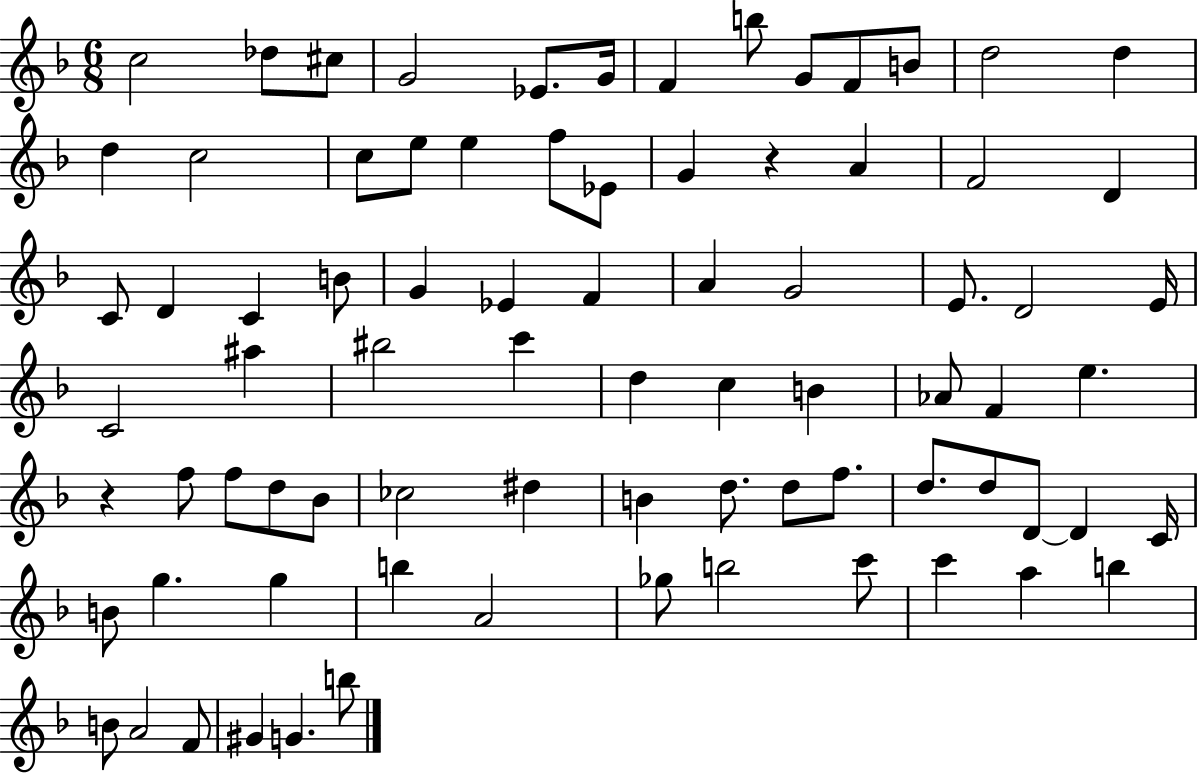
C5/h Db5/e C#5/e G4/h Eb4/e. G4/s F4/q B5/e G4/e F4/e B4/e D5/h D5/q D5/q C5/h C5/e E5/e E5/q F5/e Eb4/e G4/q R/q A4/q F4/h D4/q C4/e D4/q C4/q B4/e G4/q Eb4/q F4/q A4/q G4/h E4/e. D4/h E4/s C4/h A#5/q B#5/h C6/q D5/q C5/q B4/q Ab4/e F4/q E5/q. R/q F5/e F5/e D5/e Bb4/e Cb5/h D#5/q B4/q D5/e. D5/e F5/e. D5/e. D5/e D4/e D4/q C4/s B4/e G5/q. G5/q B5/q A4/h Gb5/e B5/h C6/e C6/q A5/q B5/q B4/e A4/h F4/e G#4/q G4/q. B5/e